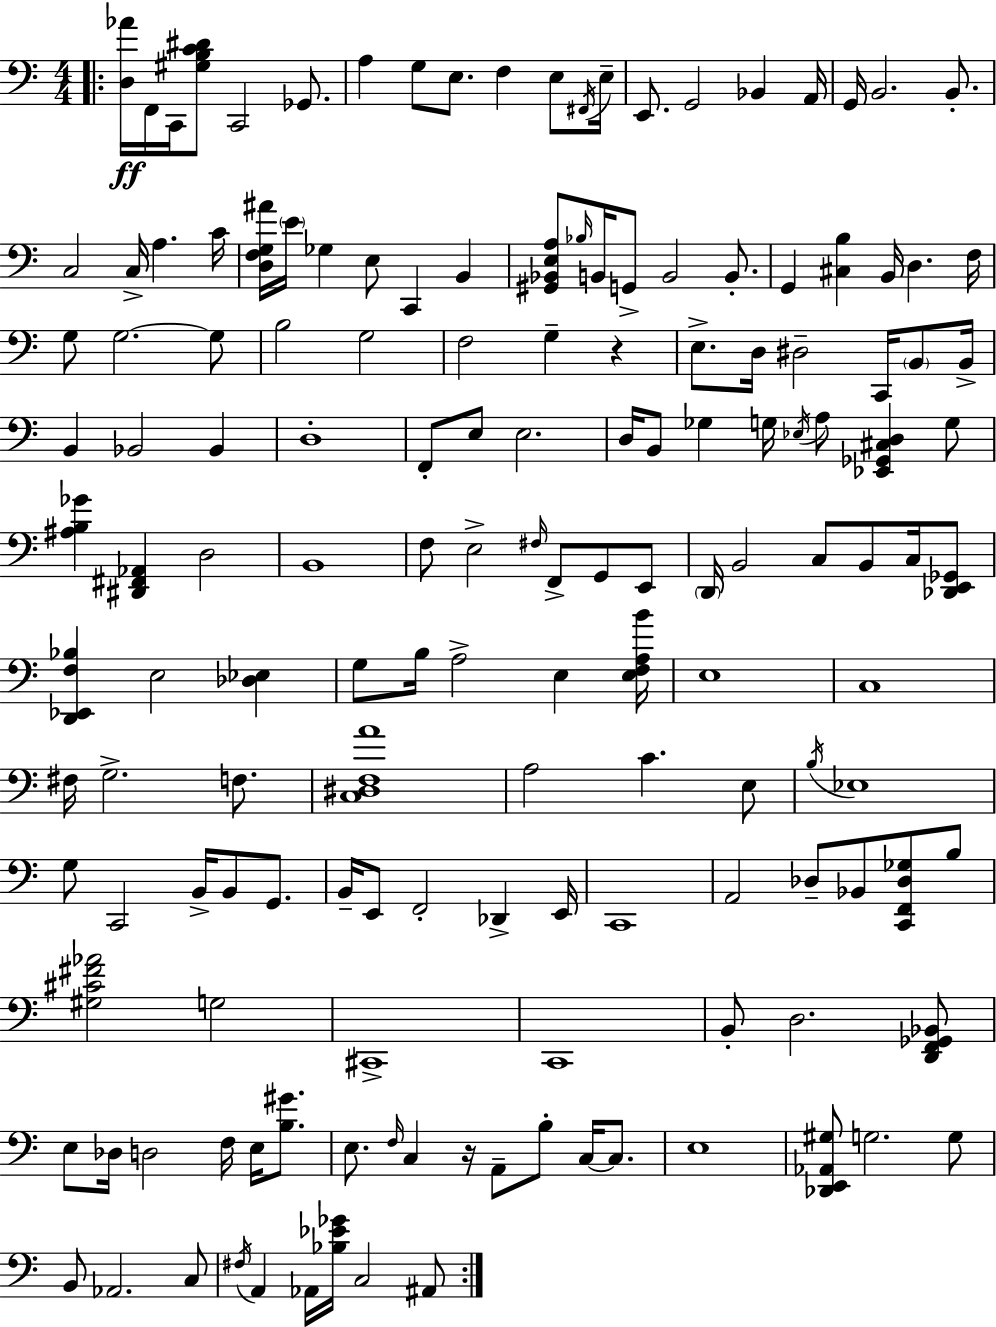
{
  \clef bass
  \numericTimeSignature
  \time 4/4
  \key a \minor
  \repeat volta 2 { \bar ".|:" <d aes'>16\ff f,16 c,16 <gis b c' dis'>8 c,2 ges,8. | a4 g8 e8. f4 e8 \acciaccatura { fis,16 } e16-- | e,8. g,2 bes,4 a,16 | g,16 b,2. b,8.-. | \break c2 c16-> a4. c'16 | <d f g ais'>16 \parenthesize e'16 ges4 e8 c,4 b,4 | <gis, bes, e a>8 \grace { bes16 } b,16 g,8-> b,2 b,8.-. | g,4 <cis b>4 b,16 d4. f16 | \break g8 g2.~ g8 | b2 g2 | f2 g4-- r4 | e8.-> d16 dis2-- c,16 \parenthesize b,8 b,16-> | \break b,4 bes,2 bes,4 | d1-. | f,8-. e8 e2. | d16 b,8 ges4 g16 \acciaccatura { ees16 } a8 <ees, ges, cis d>4 g8 | \break <ais b ges'>4 <dis, fis, aes,>4 d2 | b,1 | f8 e2-> \grace { fis16 } f,8-> g,8 e,8 | \parenthesize d,16 b,2 c8 b,8 c16 <des, e, ges,>8 | \break <d, ees, f bes>4 e2 <des ees>4 | g8 b16 a2-> e4 <e f a b'>16 | e1 | c1 | \break fis16 g2.-> f8. | <c dis f a'>1 | a2 c'4. e8 | \acciaccatura { b16 } ees1 | \break g8 c,2 b,16-> b,8 g,8. | b,16-- e,8 f,2-. des,4-> e,16 | c,1 | a,2 des8-- bes,8 <c, f, des ges>8 b8 | \break <gis cis' fis' aes'>2 g2 | cis,1-> | c,1 | b,8-. d2. <d, f, ges, bes,>8 | \break e8 des16 d2 f16 e16 <b gis'>8. | e8. \grace { f16 } c4 r16 a,8-- b8-. c16~ c8. | e1 | <des, e, aes, gis>8 g2. g8 | \break b,8 aes,2. c8 | \acciaccatura { fis16 } a,4 aes,16 <bes ees' ges'>16 c2 ais,8 | }
}